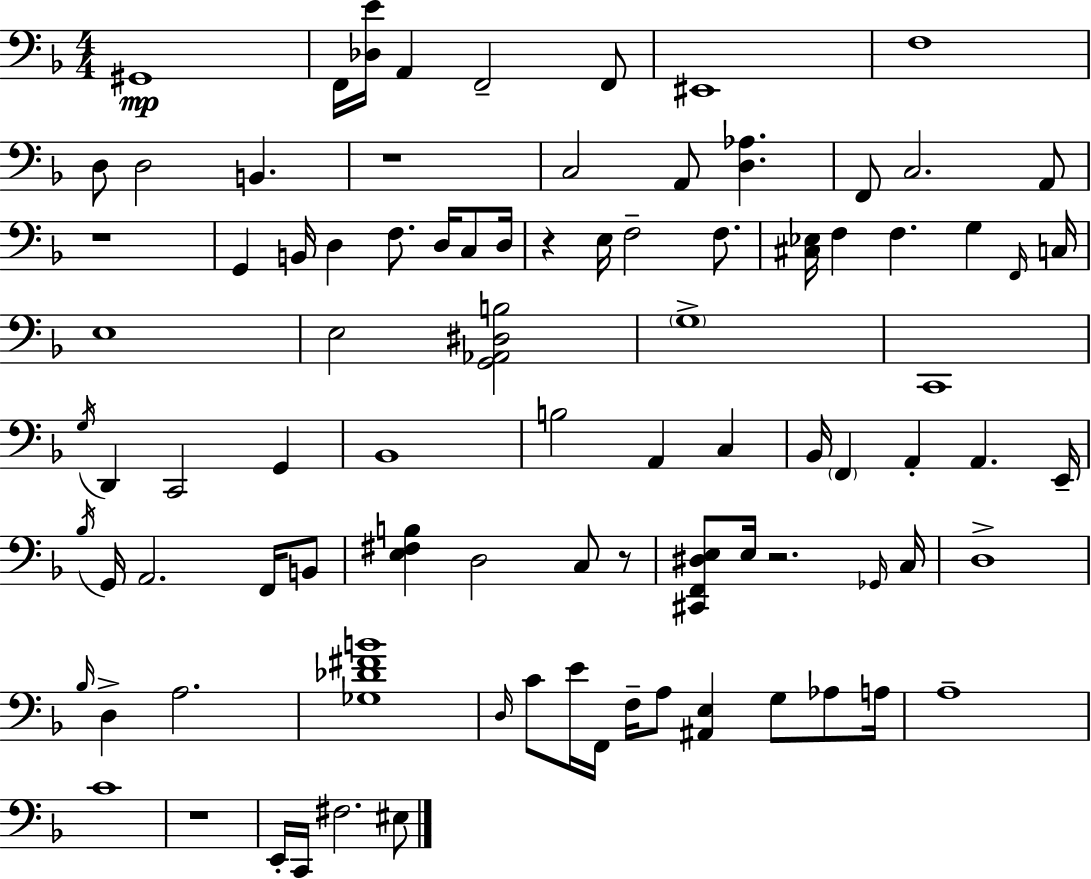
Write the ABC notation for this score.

X:1
T:
M:4/4
L:1/8
K:Dm clef=bass
!mp!^G,,8 | F,,/2 [_D,E]/2 A,,2 !tenuto!F,,4 F,, | ^E,,8 | F,8 |
D, D,4 =B,,3 | z8 | C,4 A,, [D,_A,]3 | F,, C,6 A,, |
z8 | G,,2 =B,,/2 D,2 F,3/2 D,/2 C, D,/2 | z2 E,/2 !tenuto!F,4 F,3/2 | [^C,_E,]/2 F,2 F,3 G,2 {F,,/2} =C,/2 |
E,8 | E,4 [G,,_A,,^D,=B,]4 | !accent!G,8 | C,,8 |
{/G,/2} D,,2 C,,4 G,,2 | B,,8 | =B,4 A,,2 C,2 | B,,/2 F,,2 .A,,2 A,,3 !tenuto!E,,/2 |
{/B,/2} G,,/2 A,,6 F,,/2 =B,, | [E,^F,=B,]2 D,4 C, z | [^C,,F,,^D,E,] E,/2 z6 {_G,,/2} =C,/2 | !accent!D,8 |
{B,/2} !accent!D,2 A,6 | [_G,_D^F=B]8 | {D,/2} C E/2 F,,/2 !tenuto!F,/2 A, [^A,,E,]2 G, _A, =A,/2 | !tenuto!A,8 |
C8 | z8 | .E,,/2 C,,/2 ^F,6 ^E, |]